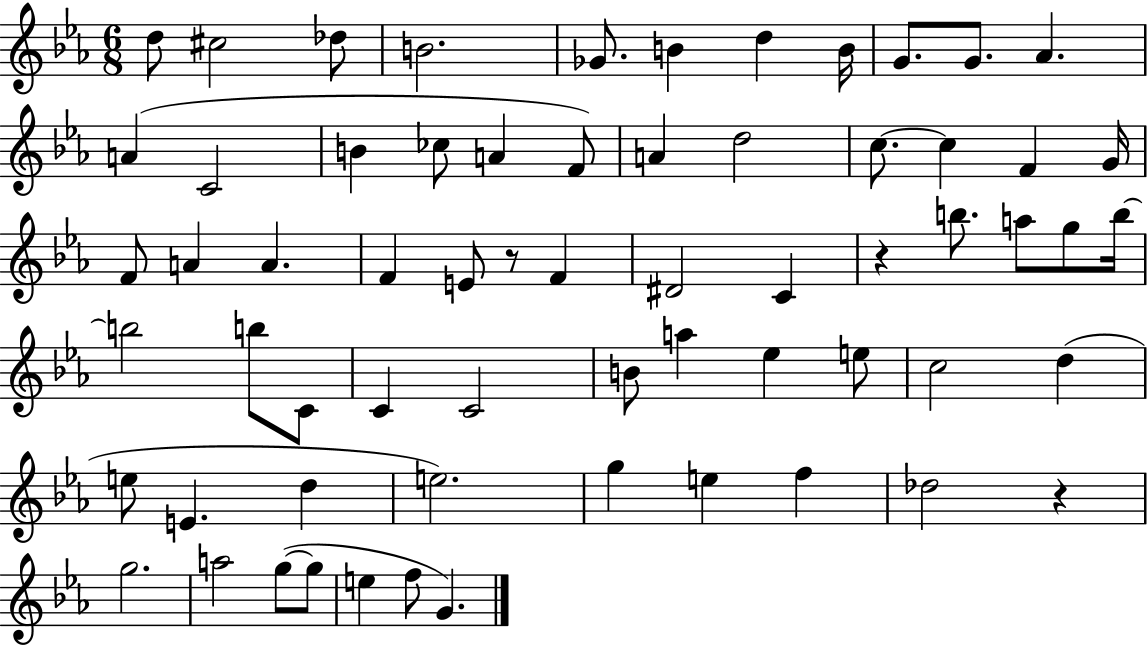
{
  \clef treble
  \numericTimeSignature
  \time 6/8
  \key ees \major
  d''8 cis''2 des''8 | b'2. | ges'8. b'4 d''4 b'16 | g'8. g'8. aes'4. | \break a'4( c'2 | b'4 ces''8 a'4 f'8) | a'4 d''2 | c''8.~ c''4 f'4 g'16 | \break f'8 a'4 a'4. | f'4 e'8 r8 f'4 | dis'2 c'4 | r4 b''8. a''8 g''8 b''16~ | \break b''2 b''8 c'8 | c'4 c'2 | b'8 a''4 ees''4 e''8 | c''2 d''4( | \break e''8 e'4. d''4 | e''2.) | g''4 e''4 f''4 | des''2 r4 | \break g''2. | a''2 g''8~( g''8 | e''4 f''8 g'4.) | \bar "|."
}